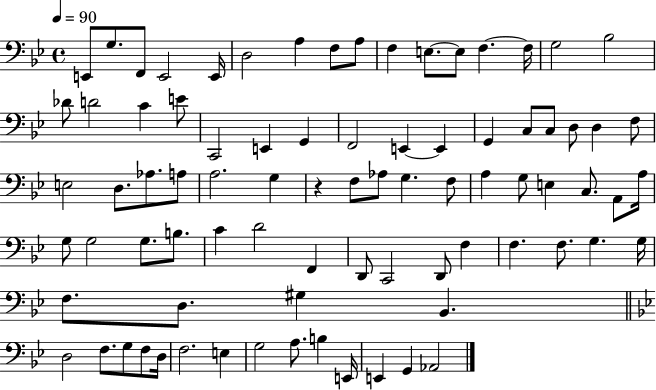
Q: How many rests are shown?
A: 1